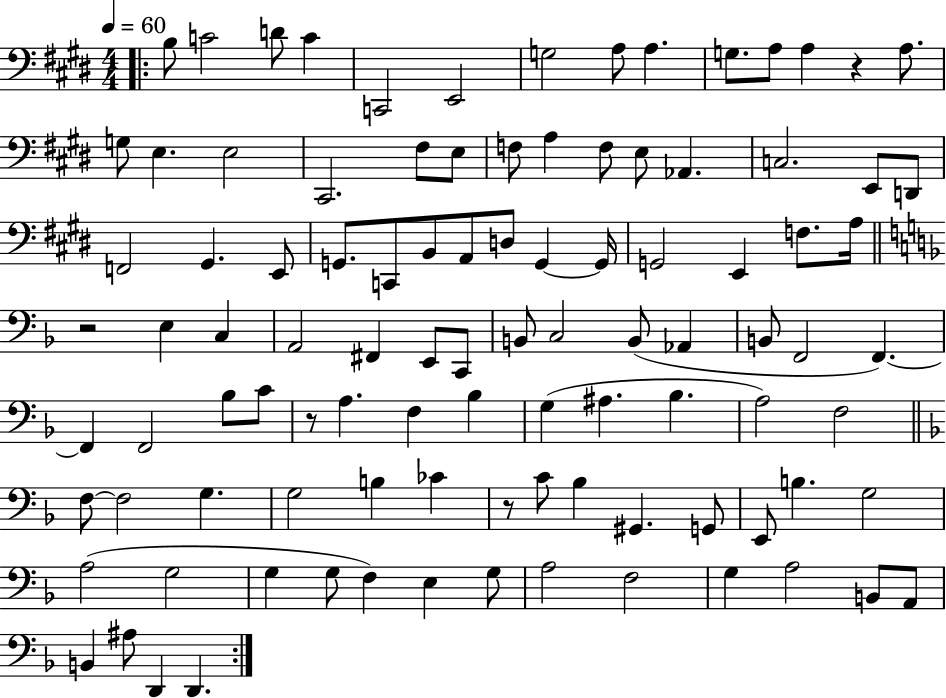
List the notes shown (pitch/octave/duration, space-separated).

B3/e C4/h D4/e C4/q C2/h E2/h G3/h A3/e A3/q. G3/e. A3/e A3/q R/q A3/e. G3/e E3/q. E3/h C#2/h. F#3/e E3/e F3/e A3/q F3/e E3/e Ab2/q. C3/h. E2/e D2/e F2/h G#2/q. E2/e G2/e. C2/e B2/e A2/e D3/e G2/q G2/s G2/h E2/q F3/e. A3/s R/h E3/q C3/q A2/h F#2/q E2/e C2/e B2/e C3/h B2/e Ab2/q B2/e F2/h F2/q. F2/q F2/h Bb3/e C4/e R/e A3/q. F3/q Bb3/q G3/q A#3/q. Bb3/q. A3/h F3/h F3/e F3/h G3/q. G3/h B3/q Cb4/q R/e C4/e Bb3/q G#2/q. G2/e E2/e B3/q. G3/h A3/h G3/h G3/q G3/e F3/q E3/q G3/e A3/h F3/h G3/q A3/h B2/e A2/e B2/q A#3/e D2/q D2/q.